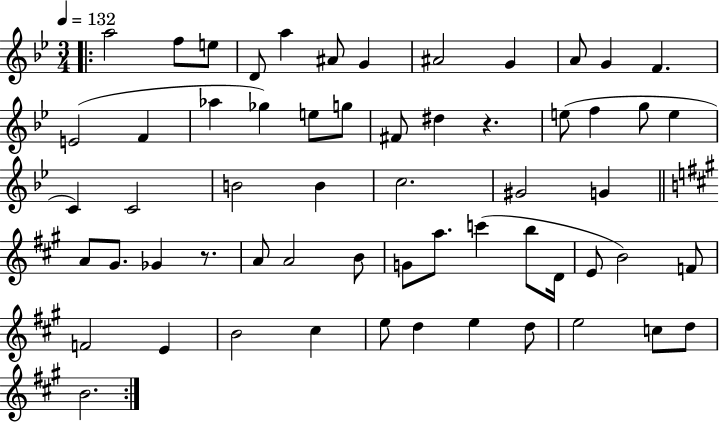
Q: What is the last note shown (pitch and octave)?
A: B4